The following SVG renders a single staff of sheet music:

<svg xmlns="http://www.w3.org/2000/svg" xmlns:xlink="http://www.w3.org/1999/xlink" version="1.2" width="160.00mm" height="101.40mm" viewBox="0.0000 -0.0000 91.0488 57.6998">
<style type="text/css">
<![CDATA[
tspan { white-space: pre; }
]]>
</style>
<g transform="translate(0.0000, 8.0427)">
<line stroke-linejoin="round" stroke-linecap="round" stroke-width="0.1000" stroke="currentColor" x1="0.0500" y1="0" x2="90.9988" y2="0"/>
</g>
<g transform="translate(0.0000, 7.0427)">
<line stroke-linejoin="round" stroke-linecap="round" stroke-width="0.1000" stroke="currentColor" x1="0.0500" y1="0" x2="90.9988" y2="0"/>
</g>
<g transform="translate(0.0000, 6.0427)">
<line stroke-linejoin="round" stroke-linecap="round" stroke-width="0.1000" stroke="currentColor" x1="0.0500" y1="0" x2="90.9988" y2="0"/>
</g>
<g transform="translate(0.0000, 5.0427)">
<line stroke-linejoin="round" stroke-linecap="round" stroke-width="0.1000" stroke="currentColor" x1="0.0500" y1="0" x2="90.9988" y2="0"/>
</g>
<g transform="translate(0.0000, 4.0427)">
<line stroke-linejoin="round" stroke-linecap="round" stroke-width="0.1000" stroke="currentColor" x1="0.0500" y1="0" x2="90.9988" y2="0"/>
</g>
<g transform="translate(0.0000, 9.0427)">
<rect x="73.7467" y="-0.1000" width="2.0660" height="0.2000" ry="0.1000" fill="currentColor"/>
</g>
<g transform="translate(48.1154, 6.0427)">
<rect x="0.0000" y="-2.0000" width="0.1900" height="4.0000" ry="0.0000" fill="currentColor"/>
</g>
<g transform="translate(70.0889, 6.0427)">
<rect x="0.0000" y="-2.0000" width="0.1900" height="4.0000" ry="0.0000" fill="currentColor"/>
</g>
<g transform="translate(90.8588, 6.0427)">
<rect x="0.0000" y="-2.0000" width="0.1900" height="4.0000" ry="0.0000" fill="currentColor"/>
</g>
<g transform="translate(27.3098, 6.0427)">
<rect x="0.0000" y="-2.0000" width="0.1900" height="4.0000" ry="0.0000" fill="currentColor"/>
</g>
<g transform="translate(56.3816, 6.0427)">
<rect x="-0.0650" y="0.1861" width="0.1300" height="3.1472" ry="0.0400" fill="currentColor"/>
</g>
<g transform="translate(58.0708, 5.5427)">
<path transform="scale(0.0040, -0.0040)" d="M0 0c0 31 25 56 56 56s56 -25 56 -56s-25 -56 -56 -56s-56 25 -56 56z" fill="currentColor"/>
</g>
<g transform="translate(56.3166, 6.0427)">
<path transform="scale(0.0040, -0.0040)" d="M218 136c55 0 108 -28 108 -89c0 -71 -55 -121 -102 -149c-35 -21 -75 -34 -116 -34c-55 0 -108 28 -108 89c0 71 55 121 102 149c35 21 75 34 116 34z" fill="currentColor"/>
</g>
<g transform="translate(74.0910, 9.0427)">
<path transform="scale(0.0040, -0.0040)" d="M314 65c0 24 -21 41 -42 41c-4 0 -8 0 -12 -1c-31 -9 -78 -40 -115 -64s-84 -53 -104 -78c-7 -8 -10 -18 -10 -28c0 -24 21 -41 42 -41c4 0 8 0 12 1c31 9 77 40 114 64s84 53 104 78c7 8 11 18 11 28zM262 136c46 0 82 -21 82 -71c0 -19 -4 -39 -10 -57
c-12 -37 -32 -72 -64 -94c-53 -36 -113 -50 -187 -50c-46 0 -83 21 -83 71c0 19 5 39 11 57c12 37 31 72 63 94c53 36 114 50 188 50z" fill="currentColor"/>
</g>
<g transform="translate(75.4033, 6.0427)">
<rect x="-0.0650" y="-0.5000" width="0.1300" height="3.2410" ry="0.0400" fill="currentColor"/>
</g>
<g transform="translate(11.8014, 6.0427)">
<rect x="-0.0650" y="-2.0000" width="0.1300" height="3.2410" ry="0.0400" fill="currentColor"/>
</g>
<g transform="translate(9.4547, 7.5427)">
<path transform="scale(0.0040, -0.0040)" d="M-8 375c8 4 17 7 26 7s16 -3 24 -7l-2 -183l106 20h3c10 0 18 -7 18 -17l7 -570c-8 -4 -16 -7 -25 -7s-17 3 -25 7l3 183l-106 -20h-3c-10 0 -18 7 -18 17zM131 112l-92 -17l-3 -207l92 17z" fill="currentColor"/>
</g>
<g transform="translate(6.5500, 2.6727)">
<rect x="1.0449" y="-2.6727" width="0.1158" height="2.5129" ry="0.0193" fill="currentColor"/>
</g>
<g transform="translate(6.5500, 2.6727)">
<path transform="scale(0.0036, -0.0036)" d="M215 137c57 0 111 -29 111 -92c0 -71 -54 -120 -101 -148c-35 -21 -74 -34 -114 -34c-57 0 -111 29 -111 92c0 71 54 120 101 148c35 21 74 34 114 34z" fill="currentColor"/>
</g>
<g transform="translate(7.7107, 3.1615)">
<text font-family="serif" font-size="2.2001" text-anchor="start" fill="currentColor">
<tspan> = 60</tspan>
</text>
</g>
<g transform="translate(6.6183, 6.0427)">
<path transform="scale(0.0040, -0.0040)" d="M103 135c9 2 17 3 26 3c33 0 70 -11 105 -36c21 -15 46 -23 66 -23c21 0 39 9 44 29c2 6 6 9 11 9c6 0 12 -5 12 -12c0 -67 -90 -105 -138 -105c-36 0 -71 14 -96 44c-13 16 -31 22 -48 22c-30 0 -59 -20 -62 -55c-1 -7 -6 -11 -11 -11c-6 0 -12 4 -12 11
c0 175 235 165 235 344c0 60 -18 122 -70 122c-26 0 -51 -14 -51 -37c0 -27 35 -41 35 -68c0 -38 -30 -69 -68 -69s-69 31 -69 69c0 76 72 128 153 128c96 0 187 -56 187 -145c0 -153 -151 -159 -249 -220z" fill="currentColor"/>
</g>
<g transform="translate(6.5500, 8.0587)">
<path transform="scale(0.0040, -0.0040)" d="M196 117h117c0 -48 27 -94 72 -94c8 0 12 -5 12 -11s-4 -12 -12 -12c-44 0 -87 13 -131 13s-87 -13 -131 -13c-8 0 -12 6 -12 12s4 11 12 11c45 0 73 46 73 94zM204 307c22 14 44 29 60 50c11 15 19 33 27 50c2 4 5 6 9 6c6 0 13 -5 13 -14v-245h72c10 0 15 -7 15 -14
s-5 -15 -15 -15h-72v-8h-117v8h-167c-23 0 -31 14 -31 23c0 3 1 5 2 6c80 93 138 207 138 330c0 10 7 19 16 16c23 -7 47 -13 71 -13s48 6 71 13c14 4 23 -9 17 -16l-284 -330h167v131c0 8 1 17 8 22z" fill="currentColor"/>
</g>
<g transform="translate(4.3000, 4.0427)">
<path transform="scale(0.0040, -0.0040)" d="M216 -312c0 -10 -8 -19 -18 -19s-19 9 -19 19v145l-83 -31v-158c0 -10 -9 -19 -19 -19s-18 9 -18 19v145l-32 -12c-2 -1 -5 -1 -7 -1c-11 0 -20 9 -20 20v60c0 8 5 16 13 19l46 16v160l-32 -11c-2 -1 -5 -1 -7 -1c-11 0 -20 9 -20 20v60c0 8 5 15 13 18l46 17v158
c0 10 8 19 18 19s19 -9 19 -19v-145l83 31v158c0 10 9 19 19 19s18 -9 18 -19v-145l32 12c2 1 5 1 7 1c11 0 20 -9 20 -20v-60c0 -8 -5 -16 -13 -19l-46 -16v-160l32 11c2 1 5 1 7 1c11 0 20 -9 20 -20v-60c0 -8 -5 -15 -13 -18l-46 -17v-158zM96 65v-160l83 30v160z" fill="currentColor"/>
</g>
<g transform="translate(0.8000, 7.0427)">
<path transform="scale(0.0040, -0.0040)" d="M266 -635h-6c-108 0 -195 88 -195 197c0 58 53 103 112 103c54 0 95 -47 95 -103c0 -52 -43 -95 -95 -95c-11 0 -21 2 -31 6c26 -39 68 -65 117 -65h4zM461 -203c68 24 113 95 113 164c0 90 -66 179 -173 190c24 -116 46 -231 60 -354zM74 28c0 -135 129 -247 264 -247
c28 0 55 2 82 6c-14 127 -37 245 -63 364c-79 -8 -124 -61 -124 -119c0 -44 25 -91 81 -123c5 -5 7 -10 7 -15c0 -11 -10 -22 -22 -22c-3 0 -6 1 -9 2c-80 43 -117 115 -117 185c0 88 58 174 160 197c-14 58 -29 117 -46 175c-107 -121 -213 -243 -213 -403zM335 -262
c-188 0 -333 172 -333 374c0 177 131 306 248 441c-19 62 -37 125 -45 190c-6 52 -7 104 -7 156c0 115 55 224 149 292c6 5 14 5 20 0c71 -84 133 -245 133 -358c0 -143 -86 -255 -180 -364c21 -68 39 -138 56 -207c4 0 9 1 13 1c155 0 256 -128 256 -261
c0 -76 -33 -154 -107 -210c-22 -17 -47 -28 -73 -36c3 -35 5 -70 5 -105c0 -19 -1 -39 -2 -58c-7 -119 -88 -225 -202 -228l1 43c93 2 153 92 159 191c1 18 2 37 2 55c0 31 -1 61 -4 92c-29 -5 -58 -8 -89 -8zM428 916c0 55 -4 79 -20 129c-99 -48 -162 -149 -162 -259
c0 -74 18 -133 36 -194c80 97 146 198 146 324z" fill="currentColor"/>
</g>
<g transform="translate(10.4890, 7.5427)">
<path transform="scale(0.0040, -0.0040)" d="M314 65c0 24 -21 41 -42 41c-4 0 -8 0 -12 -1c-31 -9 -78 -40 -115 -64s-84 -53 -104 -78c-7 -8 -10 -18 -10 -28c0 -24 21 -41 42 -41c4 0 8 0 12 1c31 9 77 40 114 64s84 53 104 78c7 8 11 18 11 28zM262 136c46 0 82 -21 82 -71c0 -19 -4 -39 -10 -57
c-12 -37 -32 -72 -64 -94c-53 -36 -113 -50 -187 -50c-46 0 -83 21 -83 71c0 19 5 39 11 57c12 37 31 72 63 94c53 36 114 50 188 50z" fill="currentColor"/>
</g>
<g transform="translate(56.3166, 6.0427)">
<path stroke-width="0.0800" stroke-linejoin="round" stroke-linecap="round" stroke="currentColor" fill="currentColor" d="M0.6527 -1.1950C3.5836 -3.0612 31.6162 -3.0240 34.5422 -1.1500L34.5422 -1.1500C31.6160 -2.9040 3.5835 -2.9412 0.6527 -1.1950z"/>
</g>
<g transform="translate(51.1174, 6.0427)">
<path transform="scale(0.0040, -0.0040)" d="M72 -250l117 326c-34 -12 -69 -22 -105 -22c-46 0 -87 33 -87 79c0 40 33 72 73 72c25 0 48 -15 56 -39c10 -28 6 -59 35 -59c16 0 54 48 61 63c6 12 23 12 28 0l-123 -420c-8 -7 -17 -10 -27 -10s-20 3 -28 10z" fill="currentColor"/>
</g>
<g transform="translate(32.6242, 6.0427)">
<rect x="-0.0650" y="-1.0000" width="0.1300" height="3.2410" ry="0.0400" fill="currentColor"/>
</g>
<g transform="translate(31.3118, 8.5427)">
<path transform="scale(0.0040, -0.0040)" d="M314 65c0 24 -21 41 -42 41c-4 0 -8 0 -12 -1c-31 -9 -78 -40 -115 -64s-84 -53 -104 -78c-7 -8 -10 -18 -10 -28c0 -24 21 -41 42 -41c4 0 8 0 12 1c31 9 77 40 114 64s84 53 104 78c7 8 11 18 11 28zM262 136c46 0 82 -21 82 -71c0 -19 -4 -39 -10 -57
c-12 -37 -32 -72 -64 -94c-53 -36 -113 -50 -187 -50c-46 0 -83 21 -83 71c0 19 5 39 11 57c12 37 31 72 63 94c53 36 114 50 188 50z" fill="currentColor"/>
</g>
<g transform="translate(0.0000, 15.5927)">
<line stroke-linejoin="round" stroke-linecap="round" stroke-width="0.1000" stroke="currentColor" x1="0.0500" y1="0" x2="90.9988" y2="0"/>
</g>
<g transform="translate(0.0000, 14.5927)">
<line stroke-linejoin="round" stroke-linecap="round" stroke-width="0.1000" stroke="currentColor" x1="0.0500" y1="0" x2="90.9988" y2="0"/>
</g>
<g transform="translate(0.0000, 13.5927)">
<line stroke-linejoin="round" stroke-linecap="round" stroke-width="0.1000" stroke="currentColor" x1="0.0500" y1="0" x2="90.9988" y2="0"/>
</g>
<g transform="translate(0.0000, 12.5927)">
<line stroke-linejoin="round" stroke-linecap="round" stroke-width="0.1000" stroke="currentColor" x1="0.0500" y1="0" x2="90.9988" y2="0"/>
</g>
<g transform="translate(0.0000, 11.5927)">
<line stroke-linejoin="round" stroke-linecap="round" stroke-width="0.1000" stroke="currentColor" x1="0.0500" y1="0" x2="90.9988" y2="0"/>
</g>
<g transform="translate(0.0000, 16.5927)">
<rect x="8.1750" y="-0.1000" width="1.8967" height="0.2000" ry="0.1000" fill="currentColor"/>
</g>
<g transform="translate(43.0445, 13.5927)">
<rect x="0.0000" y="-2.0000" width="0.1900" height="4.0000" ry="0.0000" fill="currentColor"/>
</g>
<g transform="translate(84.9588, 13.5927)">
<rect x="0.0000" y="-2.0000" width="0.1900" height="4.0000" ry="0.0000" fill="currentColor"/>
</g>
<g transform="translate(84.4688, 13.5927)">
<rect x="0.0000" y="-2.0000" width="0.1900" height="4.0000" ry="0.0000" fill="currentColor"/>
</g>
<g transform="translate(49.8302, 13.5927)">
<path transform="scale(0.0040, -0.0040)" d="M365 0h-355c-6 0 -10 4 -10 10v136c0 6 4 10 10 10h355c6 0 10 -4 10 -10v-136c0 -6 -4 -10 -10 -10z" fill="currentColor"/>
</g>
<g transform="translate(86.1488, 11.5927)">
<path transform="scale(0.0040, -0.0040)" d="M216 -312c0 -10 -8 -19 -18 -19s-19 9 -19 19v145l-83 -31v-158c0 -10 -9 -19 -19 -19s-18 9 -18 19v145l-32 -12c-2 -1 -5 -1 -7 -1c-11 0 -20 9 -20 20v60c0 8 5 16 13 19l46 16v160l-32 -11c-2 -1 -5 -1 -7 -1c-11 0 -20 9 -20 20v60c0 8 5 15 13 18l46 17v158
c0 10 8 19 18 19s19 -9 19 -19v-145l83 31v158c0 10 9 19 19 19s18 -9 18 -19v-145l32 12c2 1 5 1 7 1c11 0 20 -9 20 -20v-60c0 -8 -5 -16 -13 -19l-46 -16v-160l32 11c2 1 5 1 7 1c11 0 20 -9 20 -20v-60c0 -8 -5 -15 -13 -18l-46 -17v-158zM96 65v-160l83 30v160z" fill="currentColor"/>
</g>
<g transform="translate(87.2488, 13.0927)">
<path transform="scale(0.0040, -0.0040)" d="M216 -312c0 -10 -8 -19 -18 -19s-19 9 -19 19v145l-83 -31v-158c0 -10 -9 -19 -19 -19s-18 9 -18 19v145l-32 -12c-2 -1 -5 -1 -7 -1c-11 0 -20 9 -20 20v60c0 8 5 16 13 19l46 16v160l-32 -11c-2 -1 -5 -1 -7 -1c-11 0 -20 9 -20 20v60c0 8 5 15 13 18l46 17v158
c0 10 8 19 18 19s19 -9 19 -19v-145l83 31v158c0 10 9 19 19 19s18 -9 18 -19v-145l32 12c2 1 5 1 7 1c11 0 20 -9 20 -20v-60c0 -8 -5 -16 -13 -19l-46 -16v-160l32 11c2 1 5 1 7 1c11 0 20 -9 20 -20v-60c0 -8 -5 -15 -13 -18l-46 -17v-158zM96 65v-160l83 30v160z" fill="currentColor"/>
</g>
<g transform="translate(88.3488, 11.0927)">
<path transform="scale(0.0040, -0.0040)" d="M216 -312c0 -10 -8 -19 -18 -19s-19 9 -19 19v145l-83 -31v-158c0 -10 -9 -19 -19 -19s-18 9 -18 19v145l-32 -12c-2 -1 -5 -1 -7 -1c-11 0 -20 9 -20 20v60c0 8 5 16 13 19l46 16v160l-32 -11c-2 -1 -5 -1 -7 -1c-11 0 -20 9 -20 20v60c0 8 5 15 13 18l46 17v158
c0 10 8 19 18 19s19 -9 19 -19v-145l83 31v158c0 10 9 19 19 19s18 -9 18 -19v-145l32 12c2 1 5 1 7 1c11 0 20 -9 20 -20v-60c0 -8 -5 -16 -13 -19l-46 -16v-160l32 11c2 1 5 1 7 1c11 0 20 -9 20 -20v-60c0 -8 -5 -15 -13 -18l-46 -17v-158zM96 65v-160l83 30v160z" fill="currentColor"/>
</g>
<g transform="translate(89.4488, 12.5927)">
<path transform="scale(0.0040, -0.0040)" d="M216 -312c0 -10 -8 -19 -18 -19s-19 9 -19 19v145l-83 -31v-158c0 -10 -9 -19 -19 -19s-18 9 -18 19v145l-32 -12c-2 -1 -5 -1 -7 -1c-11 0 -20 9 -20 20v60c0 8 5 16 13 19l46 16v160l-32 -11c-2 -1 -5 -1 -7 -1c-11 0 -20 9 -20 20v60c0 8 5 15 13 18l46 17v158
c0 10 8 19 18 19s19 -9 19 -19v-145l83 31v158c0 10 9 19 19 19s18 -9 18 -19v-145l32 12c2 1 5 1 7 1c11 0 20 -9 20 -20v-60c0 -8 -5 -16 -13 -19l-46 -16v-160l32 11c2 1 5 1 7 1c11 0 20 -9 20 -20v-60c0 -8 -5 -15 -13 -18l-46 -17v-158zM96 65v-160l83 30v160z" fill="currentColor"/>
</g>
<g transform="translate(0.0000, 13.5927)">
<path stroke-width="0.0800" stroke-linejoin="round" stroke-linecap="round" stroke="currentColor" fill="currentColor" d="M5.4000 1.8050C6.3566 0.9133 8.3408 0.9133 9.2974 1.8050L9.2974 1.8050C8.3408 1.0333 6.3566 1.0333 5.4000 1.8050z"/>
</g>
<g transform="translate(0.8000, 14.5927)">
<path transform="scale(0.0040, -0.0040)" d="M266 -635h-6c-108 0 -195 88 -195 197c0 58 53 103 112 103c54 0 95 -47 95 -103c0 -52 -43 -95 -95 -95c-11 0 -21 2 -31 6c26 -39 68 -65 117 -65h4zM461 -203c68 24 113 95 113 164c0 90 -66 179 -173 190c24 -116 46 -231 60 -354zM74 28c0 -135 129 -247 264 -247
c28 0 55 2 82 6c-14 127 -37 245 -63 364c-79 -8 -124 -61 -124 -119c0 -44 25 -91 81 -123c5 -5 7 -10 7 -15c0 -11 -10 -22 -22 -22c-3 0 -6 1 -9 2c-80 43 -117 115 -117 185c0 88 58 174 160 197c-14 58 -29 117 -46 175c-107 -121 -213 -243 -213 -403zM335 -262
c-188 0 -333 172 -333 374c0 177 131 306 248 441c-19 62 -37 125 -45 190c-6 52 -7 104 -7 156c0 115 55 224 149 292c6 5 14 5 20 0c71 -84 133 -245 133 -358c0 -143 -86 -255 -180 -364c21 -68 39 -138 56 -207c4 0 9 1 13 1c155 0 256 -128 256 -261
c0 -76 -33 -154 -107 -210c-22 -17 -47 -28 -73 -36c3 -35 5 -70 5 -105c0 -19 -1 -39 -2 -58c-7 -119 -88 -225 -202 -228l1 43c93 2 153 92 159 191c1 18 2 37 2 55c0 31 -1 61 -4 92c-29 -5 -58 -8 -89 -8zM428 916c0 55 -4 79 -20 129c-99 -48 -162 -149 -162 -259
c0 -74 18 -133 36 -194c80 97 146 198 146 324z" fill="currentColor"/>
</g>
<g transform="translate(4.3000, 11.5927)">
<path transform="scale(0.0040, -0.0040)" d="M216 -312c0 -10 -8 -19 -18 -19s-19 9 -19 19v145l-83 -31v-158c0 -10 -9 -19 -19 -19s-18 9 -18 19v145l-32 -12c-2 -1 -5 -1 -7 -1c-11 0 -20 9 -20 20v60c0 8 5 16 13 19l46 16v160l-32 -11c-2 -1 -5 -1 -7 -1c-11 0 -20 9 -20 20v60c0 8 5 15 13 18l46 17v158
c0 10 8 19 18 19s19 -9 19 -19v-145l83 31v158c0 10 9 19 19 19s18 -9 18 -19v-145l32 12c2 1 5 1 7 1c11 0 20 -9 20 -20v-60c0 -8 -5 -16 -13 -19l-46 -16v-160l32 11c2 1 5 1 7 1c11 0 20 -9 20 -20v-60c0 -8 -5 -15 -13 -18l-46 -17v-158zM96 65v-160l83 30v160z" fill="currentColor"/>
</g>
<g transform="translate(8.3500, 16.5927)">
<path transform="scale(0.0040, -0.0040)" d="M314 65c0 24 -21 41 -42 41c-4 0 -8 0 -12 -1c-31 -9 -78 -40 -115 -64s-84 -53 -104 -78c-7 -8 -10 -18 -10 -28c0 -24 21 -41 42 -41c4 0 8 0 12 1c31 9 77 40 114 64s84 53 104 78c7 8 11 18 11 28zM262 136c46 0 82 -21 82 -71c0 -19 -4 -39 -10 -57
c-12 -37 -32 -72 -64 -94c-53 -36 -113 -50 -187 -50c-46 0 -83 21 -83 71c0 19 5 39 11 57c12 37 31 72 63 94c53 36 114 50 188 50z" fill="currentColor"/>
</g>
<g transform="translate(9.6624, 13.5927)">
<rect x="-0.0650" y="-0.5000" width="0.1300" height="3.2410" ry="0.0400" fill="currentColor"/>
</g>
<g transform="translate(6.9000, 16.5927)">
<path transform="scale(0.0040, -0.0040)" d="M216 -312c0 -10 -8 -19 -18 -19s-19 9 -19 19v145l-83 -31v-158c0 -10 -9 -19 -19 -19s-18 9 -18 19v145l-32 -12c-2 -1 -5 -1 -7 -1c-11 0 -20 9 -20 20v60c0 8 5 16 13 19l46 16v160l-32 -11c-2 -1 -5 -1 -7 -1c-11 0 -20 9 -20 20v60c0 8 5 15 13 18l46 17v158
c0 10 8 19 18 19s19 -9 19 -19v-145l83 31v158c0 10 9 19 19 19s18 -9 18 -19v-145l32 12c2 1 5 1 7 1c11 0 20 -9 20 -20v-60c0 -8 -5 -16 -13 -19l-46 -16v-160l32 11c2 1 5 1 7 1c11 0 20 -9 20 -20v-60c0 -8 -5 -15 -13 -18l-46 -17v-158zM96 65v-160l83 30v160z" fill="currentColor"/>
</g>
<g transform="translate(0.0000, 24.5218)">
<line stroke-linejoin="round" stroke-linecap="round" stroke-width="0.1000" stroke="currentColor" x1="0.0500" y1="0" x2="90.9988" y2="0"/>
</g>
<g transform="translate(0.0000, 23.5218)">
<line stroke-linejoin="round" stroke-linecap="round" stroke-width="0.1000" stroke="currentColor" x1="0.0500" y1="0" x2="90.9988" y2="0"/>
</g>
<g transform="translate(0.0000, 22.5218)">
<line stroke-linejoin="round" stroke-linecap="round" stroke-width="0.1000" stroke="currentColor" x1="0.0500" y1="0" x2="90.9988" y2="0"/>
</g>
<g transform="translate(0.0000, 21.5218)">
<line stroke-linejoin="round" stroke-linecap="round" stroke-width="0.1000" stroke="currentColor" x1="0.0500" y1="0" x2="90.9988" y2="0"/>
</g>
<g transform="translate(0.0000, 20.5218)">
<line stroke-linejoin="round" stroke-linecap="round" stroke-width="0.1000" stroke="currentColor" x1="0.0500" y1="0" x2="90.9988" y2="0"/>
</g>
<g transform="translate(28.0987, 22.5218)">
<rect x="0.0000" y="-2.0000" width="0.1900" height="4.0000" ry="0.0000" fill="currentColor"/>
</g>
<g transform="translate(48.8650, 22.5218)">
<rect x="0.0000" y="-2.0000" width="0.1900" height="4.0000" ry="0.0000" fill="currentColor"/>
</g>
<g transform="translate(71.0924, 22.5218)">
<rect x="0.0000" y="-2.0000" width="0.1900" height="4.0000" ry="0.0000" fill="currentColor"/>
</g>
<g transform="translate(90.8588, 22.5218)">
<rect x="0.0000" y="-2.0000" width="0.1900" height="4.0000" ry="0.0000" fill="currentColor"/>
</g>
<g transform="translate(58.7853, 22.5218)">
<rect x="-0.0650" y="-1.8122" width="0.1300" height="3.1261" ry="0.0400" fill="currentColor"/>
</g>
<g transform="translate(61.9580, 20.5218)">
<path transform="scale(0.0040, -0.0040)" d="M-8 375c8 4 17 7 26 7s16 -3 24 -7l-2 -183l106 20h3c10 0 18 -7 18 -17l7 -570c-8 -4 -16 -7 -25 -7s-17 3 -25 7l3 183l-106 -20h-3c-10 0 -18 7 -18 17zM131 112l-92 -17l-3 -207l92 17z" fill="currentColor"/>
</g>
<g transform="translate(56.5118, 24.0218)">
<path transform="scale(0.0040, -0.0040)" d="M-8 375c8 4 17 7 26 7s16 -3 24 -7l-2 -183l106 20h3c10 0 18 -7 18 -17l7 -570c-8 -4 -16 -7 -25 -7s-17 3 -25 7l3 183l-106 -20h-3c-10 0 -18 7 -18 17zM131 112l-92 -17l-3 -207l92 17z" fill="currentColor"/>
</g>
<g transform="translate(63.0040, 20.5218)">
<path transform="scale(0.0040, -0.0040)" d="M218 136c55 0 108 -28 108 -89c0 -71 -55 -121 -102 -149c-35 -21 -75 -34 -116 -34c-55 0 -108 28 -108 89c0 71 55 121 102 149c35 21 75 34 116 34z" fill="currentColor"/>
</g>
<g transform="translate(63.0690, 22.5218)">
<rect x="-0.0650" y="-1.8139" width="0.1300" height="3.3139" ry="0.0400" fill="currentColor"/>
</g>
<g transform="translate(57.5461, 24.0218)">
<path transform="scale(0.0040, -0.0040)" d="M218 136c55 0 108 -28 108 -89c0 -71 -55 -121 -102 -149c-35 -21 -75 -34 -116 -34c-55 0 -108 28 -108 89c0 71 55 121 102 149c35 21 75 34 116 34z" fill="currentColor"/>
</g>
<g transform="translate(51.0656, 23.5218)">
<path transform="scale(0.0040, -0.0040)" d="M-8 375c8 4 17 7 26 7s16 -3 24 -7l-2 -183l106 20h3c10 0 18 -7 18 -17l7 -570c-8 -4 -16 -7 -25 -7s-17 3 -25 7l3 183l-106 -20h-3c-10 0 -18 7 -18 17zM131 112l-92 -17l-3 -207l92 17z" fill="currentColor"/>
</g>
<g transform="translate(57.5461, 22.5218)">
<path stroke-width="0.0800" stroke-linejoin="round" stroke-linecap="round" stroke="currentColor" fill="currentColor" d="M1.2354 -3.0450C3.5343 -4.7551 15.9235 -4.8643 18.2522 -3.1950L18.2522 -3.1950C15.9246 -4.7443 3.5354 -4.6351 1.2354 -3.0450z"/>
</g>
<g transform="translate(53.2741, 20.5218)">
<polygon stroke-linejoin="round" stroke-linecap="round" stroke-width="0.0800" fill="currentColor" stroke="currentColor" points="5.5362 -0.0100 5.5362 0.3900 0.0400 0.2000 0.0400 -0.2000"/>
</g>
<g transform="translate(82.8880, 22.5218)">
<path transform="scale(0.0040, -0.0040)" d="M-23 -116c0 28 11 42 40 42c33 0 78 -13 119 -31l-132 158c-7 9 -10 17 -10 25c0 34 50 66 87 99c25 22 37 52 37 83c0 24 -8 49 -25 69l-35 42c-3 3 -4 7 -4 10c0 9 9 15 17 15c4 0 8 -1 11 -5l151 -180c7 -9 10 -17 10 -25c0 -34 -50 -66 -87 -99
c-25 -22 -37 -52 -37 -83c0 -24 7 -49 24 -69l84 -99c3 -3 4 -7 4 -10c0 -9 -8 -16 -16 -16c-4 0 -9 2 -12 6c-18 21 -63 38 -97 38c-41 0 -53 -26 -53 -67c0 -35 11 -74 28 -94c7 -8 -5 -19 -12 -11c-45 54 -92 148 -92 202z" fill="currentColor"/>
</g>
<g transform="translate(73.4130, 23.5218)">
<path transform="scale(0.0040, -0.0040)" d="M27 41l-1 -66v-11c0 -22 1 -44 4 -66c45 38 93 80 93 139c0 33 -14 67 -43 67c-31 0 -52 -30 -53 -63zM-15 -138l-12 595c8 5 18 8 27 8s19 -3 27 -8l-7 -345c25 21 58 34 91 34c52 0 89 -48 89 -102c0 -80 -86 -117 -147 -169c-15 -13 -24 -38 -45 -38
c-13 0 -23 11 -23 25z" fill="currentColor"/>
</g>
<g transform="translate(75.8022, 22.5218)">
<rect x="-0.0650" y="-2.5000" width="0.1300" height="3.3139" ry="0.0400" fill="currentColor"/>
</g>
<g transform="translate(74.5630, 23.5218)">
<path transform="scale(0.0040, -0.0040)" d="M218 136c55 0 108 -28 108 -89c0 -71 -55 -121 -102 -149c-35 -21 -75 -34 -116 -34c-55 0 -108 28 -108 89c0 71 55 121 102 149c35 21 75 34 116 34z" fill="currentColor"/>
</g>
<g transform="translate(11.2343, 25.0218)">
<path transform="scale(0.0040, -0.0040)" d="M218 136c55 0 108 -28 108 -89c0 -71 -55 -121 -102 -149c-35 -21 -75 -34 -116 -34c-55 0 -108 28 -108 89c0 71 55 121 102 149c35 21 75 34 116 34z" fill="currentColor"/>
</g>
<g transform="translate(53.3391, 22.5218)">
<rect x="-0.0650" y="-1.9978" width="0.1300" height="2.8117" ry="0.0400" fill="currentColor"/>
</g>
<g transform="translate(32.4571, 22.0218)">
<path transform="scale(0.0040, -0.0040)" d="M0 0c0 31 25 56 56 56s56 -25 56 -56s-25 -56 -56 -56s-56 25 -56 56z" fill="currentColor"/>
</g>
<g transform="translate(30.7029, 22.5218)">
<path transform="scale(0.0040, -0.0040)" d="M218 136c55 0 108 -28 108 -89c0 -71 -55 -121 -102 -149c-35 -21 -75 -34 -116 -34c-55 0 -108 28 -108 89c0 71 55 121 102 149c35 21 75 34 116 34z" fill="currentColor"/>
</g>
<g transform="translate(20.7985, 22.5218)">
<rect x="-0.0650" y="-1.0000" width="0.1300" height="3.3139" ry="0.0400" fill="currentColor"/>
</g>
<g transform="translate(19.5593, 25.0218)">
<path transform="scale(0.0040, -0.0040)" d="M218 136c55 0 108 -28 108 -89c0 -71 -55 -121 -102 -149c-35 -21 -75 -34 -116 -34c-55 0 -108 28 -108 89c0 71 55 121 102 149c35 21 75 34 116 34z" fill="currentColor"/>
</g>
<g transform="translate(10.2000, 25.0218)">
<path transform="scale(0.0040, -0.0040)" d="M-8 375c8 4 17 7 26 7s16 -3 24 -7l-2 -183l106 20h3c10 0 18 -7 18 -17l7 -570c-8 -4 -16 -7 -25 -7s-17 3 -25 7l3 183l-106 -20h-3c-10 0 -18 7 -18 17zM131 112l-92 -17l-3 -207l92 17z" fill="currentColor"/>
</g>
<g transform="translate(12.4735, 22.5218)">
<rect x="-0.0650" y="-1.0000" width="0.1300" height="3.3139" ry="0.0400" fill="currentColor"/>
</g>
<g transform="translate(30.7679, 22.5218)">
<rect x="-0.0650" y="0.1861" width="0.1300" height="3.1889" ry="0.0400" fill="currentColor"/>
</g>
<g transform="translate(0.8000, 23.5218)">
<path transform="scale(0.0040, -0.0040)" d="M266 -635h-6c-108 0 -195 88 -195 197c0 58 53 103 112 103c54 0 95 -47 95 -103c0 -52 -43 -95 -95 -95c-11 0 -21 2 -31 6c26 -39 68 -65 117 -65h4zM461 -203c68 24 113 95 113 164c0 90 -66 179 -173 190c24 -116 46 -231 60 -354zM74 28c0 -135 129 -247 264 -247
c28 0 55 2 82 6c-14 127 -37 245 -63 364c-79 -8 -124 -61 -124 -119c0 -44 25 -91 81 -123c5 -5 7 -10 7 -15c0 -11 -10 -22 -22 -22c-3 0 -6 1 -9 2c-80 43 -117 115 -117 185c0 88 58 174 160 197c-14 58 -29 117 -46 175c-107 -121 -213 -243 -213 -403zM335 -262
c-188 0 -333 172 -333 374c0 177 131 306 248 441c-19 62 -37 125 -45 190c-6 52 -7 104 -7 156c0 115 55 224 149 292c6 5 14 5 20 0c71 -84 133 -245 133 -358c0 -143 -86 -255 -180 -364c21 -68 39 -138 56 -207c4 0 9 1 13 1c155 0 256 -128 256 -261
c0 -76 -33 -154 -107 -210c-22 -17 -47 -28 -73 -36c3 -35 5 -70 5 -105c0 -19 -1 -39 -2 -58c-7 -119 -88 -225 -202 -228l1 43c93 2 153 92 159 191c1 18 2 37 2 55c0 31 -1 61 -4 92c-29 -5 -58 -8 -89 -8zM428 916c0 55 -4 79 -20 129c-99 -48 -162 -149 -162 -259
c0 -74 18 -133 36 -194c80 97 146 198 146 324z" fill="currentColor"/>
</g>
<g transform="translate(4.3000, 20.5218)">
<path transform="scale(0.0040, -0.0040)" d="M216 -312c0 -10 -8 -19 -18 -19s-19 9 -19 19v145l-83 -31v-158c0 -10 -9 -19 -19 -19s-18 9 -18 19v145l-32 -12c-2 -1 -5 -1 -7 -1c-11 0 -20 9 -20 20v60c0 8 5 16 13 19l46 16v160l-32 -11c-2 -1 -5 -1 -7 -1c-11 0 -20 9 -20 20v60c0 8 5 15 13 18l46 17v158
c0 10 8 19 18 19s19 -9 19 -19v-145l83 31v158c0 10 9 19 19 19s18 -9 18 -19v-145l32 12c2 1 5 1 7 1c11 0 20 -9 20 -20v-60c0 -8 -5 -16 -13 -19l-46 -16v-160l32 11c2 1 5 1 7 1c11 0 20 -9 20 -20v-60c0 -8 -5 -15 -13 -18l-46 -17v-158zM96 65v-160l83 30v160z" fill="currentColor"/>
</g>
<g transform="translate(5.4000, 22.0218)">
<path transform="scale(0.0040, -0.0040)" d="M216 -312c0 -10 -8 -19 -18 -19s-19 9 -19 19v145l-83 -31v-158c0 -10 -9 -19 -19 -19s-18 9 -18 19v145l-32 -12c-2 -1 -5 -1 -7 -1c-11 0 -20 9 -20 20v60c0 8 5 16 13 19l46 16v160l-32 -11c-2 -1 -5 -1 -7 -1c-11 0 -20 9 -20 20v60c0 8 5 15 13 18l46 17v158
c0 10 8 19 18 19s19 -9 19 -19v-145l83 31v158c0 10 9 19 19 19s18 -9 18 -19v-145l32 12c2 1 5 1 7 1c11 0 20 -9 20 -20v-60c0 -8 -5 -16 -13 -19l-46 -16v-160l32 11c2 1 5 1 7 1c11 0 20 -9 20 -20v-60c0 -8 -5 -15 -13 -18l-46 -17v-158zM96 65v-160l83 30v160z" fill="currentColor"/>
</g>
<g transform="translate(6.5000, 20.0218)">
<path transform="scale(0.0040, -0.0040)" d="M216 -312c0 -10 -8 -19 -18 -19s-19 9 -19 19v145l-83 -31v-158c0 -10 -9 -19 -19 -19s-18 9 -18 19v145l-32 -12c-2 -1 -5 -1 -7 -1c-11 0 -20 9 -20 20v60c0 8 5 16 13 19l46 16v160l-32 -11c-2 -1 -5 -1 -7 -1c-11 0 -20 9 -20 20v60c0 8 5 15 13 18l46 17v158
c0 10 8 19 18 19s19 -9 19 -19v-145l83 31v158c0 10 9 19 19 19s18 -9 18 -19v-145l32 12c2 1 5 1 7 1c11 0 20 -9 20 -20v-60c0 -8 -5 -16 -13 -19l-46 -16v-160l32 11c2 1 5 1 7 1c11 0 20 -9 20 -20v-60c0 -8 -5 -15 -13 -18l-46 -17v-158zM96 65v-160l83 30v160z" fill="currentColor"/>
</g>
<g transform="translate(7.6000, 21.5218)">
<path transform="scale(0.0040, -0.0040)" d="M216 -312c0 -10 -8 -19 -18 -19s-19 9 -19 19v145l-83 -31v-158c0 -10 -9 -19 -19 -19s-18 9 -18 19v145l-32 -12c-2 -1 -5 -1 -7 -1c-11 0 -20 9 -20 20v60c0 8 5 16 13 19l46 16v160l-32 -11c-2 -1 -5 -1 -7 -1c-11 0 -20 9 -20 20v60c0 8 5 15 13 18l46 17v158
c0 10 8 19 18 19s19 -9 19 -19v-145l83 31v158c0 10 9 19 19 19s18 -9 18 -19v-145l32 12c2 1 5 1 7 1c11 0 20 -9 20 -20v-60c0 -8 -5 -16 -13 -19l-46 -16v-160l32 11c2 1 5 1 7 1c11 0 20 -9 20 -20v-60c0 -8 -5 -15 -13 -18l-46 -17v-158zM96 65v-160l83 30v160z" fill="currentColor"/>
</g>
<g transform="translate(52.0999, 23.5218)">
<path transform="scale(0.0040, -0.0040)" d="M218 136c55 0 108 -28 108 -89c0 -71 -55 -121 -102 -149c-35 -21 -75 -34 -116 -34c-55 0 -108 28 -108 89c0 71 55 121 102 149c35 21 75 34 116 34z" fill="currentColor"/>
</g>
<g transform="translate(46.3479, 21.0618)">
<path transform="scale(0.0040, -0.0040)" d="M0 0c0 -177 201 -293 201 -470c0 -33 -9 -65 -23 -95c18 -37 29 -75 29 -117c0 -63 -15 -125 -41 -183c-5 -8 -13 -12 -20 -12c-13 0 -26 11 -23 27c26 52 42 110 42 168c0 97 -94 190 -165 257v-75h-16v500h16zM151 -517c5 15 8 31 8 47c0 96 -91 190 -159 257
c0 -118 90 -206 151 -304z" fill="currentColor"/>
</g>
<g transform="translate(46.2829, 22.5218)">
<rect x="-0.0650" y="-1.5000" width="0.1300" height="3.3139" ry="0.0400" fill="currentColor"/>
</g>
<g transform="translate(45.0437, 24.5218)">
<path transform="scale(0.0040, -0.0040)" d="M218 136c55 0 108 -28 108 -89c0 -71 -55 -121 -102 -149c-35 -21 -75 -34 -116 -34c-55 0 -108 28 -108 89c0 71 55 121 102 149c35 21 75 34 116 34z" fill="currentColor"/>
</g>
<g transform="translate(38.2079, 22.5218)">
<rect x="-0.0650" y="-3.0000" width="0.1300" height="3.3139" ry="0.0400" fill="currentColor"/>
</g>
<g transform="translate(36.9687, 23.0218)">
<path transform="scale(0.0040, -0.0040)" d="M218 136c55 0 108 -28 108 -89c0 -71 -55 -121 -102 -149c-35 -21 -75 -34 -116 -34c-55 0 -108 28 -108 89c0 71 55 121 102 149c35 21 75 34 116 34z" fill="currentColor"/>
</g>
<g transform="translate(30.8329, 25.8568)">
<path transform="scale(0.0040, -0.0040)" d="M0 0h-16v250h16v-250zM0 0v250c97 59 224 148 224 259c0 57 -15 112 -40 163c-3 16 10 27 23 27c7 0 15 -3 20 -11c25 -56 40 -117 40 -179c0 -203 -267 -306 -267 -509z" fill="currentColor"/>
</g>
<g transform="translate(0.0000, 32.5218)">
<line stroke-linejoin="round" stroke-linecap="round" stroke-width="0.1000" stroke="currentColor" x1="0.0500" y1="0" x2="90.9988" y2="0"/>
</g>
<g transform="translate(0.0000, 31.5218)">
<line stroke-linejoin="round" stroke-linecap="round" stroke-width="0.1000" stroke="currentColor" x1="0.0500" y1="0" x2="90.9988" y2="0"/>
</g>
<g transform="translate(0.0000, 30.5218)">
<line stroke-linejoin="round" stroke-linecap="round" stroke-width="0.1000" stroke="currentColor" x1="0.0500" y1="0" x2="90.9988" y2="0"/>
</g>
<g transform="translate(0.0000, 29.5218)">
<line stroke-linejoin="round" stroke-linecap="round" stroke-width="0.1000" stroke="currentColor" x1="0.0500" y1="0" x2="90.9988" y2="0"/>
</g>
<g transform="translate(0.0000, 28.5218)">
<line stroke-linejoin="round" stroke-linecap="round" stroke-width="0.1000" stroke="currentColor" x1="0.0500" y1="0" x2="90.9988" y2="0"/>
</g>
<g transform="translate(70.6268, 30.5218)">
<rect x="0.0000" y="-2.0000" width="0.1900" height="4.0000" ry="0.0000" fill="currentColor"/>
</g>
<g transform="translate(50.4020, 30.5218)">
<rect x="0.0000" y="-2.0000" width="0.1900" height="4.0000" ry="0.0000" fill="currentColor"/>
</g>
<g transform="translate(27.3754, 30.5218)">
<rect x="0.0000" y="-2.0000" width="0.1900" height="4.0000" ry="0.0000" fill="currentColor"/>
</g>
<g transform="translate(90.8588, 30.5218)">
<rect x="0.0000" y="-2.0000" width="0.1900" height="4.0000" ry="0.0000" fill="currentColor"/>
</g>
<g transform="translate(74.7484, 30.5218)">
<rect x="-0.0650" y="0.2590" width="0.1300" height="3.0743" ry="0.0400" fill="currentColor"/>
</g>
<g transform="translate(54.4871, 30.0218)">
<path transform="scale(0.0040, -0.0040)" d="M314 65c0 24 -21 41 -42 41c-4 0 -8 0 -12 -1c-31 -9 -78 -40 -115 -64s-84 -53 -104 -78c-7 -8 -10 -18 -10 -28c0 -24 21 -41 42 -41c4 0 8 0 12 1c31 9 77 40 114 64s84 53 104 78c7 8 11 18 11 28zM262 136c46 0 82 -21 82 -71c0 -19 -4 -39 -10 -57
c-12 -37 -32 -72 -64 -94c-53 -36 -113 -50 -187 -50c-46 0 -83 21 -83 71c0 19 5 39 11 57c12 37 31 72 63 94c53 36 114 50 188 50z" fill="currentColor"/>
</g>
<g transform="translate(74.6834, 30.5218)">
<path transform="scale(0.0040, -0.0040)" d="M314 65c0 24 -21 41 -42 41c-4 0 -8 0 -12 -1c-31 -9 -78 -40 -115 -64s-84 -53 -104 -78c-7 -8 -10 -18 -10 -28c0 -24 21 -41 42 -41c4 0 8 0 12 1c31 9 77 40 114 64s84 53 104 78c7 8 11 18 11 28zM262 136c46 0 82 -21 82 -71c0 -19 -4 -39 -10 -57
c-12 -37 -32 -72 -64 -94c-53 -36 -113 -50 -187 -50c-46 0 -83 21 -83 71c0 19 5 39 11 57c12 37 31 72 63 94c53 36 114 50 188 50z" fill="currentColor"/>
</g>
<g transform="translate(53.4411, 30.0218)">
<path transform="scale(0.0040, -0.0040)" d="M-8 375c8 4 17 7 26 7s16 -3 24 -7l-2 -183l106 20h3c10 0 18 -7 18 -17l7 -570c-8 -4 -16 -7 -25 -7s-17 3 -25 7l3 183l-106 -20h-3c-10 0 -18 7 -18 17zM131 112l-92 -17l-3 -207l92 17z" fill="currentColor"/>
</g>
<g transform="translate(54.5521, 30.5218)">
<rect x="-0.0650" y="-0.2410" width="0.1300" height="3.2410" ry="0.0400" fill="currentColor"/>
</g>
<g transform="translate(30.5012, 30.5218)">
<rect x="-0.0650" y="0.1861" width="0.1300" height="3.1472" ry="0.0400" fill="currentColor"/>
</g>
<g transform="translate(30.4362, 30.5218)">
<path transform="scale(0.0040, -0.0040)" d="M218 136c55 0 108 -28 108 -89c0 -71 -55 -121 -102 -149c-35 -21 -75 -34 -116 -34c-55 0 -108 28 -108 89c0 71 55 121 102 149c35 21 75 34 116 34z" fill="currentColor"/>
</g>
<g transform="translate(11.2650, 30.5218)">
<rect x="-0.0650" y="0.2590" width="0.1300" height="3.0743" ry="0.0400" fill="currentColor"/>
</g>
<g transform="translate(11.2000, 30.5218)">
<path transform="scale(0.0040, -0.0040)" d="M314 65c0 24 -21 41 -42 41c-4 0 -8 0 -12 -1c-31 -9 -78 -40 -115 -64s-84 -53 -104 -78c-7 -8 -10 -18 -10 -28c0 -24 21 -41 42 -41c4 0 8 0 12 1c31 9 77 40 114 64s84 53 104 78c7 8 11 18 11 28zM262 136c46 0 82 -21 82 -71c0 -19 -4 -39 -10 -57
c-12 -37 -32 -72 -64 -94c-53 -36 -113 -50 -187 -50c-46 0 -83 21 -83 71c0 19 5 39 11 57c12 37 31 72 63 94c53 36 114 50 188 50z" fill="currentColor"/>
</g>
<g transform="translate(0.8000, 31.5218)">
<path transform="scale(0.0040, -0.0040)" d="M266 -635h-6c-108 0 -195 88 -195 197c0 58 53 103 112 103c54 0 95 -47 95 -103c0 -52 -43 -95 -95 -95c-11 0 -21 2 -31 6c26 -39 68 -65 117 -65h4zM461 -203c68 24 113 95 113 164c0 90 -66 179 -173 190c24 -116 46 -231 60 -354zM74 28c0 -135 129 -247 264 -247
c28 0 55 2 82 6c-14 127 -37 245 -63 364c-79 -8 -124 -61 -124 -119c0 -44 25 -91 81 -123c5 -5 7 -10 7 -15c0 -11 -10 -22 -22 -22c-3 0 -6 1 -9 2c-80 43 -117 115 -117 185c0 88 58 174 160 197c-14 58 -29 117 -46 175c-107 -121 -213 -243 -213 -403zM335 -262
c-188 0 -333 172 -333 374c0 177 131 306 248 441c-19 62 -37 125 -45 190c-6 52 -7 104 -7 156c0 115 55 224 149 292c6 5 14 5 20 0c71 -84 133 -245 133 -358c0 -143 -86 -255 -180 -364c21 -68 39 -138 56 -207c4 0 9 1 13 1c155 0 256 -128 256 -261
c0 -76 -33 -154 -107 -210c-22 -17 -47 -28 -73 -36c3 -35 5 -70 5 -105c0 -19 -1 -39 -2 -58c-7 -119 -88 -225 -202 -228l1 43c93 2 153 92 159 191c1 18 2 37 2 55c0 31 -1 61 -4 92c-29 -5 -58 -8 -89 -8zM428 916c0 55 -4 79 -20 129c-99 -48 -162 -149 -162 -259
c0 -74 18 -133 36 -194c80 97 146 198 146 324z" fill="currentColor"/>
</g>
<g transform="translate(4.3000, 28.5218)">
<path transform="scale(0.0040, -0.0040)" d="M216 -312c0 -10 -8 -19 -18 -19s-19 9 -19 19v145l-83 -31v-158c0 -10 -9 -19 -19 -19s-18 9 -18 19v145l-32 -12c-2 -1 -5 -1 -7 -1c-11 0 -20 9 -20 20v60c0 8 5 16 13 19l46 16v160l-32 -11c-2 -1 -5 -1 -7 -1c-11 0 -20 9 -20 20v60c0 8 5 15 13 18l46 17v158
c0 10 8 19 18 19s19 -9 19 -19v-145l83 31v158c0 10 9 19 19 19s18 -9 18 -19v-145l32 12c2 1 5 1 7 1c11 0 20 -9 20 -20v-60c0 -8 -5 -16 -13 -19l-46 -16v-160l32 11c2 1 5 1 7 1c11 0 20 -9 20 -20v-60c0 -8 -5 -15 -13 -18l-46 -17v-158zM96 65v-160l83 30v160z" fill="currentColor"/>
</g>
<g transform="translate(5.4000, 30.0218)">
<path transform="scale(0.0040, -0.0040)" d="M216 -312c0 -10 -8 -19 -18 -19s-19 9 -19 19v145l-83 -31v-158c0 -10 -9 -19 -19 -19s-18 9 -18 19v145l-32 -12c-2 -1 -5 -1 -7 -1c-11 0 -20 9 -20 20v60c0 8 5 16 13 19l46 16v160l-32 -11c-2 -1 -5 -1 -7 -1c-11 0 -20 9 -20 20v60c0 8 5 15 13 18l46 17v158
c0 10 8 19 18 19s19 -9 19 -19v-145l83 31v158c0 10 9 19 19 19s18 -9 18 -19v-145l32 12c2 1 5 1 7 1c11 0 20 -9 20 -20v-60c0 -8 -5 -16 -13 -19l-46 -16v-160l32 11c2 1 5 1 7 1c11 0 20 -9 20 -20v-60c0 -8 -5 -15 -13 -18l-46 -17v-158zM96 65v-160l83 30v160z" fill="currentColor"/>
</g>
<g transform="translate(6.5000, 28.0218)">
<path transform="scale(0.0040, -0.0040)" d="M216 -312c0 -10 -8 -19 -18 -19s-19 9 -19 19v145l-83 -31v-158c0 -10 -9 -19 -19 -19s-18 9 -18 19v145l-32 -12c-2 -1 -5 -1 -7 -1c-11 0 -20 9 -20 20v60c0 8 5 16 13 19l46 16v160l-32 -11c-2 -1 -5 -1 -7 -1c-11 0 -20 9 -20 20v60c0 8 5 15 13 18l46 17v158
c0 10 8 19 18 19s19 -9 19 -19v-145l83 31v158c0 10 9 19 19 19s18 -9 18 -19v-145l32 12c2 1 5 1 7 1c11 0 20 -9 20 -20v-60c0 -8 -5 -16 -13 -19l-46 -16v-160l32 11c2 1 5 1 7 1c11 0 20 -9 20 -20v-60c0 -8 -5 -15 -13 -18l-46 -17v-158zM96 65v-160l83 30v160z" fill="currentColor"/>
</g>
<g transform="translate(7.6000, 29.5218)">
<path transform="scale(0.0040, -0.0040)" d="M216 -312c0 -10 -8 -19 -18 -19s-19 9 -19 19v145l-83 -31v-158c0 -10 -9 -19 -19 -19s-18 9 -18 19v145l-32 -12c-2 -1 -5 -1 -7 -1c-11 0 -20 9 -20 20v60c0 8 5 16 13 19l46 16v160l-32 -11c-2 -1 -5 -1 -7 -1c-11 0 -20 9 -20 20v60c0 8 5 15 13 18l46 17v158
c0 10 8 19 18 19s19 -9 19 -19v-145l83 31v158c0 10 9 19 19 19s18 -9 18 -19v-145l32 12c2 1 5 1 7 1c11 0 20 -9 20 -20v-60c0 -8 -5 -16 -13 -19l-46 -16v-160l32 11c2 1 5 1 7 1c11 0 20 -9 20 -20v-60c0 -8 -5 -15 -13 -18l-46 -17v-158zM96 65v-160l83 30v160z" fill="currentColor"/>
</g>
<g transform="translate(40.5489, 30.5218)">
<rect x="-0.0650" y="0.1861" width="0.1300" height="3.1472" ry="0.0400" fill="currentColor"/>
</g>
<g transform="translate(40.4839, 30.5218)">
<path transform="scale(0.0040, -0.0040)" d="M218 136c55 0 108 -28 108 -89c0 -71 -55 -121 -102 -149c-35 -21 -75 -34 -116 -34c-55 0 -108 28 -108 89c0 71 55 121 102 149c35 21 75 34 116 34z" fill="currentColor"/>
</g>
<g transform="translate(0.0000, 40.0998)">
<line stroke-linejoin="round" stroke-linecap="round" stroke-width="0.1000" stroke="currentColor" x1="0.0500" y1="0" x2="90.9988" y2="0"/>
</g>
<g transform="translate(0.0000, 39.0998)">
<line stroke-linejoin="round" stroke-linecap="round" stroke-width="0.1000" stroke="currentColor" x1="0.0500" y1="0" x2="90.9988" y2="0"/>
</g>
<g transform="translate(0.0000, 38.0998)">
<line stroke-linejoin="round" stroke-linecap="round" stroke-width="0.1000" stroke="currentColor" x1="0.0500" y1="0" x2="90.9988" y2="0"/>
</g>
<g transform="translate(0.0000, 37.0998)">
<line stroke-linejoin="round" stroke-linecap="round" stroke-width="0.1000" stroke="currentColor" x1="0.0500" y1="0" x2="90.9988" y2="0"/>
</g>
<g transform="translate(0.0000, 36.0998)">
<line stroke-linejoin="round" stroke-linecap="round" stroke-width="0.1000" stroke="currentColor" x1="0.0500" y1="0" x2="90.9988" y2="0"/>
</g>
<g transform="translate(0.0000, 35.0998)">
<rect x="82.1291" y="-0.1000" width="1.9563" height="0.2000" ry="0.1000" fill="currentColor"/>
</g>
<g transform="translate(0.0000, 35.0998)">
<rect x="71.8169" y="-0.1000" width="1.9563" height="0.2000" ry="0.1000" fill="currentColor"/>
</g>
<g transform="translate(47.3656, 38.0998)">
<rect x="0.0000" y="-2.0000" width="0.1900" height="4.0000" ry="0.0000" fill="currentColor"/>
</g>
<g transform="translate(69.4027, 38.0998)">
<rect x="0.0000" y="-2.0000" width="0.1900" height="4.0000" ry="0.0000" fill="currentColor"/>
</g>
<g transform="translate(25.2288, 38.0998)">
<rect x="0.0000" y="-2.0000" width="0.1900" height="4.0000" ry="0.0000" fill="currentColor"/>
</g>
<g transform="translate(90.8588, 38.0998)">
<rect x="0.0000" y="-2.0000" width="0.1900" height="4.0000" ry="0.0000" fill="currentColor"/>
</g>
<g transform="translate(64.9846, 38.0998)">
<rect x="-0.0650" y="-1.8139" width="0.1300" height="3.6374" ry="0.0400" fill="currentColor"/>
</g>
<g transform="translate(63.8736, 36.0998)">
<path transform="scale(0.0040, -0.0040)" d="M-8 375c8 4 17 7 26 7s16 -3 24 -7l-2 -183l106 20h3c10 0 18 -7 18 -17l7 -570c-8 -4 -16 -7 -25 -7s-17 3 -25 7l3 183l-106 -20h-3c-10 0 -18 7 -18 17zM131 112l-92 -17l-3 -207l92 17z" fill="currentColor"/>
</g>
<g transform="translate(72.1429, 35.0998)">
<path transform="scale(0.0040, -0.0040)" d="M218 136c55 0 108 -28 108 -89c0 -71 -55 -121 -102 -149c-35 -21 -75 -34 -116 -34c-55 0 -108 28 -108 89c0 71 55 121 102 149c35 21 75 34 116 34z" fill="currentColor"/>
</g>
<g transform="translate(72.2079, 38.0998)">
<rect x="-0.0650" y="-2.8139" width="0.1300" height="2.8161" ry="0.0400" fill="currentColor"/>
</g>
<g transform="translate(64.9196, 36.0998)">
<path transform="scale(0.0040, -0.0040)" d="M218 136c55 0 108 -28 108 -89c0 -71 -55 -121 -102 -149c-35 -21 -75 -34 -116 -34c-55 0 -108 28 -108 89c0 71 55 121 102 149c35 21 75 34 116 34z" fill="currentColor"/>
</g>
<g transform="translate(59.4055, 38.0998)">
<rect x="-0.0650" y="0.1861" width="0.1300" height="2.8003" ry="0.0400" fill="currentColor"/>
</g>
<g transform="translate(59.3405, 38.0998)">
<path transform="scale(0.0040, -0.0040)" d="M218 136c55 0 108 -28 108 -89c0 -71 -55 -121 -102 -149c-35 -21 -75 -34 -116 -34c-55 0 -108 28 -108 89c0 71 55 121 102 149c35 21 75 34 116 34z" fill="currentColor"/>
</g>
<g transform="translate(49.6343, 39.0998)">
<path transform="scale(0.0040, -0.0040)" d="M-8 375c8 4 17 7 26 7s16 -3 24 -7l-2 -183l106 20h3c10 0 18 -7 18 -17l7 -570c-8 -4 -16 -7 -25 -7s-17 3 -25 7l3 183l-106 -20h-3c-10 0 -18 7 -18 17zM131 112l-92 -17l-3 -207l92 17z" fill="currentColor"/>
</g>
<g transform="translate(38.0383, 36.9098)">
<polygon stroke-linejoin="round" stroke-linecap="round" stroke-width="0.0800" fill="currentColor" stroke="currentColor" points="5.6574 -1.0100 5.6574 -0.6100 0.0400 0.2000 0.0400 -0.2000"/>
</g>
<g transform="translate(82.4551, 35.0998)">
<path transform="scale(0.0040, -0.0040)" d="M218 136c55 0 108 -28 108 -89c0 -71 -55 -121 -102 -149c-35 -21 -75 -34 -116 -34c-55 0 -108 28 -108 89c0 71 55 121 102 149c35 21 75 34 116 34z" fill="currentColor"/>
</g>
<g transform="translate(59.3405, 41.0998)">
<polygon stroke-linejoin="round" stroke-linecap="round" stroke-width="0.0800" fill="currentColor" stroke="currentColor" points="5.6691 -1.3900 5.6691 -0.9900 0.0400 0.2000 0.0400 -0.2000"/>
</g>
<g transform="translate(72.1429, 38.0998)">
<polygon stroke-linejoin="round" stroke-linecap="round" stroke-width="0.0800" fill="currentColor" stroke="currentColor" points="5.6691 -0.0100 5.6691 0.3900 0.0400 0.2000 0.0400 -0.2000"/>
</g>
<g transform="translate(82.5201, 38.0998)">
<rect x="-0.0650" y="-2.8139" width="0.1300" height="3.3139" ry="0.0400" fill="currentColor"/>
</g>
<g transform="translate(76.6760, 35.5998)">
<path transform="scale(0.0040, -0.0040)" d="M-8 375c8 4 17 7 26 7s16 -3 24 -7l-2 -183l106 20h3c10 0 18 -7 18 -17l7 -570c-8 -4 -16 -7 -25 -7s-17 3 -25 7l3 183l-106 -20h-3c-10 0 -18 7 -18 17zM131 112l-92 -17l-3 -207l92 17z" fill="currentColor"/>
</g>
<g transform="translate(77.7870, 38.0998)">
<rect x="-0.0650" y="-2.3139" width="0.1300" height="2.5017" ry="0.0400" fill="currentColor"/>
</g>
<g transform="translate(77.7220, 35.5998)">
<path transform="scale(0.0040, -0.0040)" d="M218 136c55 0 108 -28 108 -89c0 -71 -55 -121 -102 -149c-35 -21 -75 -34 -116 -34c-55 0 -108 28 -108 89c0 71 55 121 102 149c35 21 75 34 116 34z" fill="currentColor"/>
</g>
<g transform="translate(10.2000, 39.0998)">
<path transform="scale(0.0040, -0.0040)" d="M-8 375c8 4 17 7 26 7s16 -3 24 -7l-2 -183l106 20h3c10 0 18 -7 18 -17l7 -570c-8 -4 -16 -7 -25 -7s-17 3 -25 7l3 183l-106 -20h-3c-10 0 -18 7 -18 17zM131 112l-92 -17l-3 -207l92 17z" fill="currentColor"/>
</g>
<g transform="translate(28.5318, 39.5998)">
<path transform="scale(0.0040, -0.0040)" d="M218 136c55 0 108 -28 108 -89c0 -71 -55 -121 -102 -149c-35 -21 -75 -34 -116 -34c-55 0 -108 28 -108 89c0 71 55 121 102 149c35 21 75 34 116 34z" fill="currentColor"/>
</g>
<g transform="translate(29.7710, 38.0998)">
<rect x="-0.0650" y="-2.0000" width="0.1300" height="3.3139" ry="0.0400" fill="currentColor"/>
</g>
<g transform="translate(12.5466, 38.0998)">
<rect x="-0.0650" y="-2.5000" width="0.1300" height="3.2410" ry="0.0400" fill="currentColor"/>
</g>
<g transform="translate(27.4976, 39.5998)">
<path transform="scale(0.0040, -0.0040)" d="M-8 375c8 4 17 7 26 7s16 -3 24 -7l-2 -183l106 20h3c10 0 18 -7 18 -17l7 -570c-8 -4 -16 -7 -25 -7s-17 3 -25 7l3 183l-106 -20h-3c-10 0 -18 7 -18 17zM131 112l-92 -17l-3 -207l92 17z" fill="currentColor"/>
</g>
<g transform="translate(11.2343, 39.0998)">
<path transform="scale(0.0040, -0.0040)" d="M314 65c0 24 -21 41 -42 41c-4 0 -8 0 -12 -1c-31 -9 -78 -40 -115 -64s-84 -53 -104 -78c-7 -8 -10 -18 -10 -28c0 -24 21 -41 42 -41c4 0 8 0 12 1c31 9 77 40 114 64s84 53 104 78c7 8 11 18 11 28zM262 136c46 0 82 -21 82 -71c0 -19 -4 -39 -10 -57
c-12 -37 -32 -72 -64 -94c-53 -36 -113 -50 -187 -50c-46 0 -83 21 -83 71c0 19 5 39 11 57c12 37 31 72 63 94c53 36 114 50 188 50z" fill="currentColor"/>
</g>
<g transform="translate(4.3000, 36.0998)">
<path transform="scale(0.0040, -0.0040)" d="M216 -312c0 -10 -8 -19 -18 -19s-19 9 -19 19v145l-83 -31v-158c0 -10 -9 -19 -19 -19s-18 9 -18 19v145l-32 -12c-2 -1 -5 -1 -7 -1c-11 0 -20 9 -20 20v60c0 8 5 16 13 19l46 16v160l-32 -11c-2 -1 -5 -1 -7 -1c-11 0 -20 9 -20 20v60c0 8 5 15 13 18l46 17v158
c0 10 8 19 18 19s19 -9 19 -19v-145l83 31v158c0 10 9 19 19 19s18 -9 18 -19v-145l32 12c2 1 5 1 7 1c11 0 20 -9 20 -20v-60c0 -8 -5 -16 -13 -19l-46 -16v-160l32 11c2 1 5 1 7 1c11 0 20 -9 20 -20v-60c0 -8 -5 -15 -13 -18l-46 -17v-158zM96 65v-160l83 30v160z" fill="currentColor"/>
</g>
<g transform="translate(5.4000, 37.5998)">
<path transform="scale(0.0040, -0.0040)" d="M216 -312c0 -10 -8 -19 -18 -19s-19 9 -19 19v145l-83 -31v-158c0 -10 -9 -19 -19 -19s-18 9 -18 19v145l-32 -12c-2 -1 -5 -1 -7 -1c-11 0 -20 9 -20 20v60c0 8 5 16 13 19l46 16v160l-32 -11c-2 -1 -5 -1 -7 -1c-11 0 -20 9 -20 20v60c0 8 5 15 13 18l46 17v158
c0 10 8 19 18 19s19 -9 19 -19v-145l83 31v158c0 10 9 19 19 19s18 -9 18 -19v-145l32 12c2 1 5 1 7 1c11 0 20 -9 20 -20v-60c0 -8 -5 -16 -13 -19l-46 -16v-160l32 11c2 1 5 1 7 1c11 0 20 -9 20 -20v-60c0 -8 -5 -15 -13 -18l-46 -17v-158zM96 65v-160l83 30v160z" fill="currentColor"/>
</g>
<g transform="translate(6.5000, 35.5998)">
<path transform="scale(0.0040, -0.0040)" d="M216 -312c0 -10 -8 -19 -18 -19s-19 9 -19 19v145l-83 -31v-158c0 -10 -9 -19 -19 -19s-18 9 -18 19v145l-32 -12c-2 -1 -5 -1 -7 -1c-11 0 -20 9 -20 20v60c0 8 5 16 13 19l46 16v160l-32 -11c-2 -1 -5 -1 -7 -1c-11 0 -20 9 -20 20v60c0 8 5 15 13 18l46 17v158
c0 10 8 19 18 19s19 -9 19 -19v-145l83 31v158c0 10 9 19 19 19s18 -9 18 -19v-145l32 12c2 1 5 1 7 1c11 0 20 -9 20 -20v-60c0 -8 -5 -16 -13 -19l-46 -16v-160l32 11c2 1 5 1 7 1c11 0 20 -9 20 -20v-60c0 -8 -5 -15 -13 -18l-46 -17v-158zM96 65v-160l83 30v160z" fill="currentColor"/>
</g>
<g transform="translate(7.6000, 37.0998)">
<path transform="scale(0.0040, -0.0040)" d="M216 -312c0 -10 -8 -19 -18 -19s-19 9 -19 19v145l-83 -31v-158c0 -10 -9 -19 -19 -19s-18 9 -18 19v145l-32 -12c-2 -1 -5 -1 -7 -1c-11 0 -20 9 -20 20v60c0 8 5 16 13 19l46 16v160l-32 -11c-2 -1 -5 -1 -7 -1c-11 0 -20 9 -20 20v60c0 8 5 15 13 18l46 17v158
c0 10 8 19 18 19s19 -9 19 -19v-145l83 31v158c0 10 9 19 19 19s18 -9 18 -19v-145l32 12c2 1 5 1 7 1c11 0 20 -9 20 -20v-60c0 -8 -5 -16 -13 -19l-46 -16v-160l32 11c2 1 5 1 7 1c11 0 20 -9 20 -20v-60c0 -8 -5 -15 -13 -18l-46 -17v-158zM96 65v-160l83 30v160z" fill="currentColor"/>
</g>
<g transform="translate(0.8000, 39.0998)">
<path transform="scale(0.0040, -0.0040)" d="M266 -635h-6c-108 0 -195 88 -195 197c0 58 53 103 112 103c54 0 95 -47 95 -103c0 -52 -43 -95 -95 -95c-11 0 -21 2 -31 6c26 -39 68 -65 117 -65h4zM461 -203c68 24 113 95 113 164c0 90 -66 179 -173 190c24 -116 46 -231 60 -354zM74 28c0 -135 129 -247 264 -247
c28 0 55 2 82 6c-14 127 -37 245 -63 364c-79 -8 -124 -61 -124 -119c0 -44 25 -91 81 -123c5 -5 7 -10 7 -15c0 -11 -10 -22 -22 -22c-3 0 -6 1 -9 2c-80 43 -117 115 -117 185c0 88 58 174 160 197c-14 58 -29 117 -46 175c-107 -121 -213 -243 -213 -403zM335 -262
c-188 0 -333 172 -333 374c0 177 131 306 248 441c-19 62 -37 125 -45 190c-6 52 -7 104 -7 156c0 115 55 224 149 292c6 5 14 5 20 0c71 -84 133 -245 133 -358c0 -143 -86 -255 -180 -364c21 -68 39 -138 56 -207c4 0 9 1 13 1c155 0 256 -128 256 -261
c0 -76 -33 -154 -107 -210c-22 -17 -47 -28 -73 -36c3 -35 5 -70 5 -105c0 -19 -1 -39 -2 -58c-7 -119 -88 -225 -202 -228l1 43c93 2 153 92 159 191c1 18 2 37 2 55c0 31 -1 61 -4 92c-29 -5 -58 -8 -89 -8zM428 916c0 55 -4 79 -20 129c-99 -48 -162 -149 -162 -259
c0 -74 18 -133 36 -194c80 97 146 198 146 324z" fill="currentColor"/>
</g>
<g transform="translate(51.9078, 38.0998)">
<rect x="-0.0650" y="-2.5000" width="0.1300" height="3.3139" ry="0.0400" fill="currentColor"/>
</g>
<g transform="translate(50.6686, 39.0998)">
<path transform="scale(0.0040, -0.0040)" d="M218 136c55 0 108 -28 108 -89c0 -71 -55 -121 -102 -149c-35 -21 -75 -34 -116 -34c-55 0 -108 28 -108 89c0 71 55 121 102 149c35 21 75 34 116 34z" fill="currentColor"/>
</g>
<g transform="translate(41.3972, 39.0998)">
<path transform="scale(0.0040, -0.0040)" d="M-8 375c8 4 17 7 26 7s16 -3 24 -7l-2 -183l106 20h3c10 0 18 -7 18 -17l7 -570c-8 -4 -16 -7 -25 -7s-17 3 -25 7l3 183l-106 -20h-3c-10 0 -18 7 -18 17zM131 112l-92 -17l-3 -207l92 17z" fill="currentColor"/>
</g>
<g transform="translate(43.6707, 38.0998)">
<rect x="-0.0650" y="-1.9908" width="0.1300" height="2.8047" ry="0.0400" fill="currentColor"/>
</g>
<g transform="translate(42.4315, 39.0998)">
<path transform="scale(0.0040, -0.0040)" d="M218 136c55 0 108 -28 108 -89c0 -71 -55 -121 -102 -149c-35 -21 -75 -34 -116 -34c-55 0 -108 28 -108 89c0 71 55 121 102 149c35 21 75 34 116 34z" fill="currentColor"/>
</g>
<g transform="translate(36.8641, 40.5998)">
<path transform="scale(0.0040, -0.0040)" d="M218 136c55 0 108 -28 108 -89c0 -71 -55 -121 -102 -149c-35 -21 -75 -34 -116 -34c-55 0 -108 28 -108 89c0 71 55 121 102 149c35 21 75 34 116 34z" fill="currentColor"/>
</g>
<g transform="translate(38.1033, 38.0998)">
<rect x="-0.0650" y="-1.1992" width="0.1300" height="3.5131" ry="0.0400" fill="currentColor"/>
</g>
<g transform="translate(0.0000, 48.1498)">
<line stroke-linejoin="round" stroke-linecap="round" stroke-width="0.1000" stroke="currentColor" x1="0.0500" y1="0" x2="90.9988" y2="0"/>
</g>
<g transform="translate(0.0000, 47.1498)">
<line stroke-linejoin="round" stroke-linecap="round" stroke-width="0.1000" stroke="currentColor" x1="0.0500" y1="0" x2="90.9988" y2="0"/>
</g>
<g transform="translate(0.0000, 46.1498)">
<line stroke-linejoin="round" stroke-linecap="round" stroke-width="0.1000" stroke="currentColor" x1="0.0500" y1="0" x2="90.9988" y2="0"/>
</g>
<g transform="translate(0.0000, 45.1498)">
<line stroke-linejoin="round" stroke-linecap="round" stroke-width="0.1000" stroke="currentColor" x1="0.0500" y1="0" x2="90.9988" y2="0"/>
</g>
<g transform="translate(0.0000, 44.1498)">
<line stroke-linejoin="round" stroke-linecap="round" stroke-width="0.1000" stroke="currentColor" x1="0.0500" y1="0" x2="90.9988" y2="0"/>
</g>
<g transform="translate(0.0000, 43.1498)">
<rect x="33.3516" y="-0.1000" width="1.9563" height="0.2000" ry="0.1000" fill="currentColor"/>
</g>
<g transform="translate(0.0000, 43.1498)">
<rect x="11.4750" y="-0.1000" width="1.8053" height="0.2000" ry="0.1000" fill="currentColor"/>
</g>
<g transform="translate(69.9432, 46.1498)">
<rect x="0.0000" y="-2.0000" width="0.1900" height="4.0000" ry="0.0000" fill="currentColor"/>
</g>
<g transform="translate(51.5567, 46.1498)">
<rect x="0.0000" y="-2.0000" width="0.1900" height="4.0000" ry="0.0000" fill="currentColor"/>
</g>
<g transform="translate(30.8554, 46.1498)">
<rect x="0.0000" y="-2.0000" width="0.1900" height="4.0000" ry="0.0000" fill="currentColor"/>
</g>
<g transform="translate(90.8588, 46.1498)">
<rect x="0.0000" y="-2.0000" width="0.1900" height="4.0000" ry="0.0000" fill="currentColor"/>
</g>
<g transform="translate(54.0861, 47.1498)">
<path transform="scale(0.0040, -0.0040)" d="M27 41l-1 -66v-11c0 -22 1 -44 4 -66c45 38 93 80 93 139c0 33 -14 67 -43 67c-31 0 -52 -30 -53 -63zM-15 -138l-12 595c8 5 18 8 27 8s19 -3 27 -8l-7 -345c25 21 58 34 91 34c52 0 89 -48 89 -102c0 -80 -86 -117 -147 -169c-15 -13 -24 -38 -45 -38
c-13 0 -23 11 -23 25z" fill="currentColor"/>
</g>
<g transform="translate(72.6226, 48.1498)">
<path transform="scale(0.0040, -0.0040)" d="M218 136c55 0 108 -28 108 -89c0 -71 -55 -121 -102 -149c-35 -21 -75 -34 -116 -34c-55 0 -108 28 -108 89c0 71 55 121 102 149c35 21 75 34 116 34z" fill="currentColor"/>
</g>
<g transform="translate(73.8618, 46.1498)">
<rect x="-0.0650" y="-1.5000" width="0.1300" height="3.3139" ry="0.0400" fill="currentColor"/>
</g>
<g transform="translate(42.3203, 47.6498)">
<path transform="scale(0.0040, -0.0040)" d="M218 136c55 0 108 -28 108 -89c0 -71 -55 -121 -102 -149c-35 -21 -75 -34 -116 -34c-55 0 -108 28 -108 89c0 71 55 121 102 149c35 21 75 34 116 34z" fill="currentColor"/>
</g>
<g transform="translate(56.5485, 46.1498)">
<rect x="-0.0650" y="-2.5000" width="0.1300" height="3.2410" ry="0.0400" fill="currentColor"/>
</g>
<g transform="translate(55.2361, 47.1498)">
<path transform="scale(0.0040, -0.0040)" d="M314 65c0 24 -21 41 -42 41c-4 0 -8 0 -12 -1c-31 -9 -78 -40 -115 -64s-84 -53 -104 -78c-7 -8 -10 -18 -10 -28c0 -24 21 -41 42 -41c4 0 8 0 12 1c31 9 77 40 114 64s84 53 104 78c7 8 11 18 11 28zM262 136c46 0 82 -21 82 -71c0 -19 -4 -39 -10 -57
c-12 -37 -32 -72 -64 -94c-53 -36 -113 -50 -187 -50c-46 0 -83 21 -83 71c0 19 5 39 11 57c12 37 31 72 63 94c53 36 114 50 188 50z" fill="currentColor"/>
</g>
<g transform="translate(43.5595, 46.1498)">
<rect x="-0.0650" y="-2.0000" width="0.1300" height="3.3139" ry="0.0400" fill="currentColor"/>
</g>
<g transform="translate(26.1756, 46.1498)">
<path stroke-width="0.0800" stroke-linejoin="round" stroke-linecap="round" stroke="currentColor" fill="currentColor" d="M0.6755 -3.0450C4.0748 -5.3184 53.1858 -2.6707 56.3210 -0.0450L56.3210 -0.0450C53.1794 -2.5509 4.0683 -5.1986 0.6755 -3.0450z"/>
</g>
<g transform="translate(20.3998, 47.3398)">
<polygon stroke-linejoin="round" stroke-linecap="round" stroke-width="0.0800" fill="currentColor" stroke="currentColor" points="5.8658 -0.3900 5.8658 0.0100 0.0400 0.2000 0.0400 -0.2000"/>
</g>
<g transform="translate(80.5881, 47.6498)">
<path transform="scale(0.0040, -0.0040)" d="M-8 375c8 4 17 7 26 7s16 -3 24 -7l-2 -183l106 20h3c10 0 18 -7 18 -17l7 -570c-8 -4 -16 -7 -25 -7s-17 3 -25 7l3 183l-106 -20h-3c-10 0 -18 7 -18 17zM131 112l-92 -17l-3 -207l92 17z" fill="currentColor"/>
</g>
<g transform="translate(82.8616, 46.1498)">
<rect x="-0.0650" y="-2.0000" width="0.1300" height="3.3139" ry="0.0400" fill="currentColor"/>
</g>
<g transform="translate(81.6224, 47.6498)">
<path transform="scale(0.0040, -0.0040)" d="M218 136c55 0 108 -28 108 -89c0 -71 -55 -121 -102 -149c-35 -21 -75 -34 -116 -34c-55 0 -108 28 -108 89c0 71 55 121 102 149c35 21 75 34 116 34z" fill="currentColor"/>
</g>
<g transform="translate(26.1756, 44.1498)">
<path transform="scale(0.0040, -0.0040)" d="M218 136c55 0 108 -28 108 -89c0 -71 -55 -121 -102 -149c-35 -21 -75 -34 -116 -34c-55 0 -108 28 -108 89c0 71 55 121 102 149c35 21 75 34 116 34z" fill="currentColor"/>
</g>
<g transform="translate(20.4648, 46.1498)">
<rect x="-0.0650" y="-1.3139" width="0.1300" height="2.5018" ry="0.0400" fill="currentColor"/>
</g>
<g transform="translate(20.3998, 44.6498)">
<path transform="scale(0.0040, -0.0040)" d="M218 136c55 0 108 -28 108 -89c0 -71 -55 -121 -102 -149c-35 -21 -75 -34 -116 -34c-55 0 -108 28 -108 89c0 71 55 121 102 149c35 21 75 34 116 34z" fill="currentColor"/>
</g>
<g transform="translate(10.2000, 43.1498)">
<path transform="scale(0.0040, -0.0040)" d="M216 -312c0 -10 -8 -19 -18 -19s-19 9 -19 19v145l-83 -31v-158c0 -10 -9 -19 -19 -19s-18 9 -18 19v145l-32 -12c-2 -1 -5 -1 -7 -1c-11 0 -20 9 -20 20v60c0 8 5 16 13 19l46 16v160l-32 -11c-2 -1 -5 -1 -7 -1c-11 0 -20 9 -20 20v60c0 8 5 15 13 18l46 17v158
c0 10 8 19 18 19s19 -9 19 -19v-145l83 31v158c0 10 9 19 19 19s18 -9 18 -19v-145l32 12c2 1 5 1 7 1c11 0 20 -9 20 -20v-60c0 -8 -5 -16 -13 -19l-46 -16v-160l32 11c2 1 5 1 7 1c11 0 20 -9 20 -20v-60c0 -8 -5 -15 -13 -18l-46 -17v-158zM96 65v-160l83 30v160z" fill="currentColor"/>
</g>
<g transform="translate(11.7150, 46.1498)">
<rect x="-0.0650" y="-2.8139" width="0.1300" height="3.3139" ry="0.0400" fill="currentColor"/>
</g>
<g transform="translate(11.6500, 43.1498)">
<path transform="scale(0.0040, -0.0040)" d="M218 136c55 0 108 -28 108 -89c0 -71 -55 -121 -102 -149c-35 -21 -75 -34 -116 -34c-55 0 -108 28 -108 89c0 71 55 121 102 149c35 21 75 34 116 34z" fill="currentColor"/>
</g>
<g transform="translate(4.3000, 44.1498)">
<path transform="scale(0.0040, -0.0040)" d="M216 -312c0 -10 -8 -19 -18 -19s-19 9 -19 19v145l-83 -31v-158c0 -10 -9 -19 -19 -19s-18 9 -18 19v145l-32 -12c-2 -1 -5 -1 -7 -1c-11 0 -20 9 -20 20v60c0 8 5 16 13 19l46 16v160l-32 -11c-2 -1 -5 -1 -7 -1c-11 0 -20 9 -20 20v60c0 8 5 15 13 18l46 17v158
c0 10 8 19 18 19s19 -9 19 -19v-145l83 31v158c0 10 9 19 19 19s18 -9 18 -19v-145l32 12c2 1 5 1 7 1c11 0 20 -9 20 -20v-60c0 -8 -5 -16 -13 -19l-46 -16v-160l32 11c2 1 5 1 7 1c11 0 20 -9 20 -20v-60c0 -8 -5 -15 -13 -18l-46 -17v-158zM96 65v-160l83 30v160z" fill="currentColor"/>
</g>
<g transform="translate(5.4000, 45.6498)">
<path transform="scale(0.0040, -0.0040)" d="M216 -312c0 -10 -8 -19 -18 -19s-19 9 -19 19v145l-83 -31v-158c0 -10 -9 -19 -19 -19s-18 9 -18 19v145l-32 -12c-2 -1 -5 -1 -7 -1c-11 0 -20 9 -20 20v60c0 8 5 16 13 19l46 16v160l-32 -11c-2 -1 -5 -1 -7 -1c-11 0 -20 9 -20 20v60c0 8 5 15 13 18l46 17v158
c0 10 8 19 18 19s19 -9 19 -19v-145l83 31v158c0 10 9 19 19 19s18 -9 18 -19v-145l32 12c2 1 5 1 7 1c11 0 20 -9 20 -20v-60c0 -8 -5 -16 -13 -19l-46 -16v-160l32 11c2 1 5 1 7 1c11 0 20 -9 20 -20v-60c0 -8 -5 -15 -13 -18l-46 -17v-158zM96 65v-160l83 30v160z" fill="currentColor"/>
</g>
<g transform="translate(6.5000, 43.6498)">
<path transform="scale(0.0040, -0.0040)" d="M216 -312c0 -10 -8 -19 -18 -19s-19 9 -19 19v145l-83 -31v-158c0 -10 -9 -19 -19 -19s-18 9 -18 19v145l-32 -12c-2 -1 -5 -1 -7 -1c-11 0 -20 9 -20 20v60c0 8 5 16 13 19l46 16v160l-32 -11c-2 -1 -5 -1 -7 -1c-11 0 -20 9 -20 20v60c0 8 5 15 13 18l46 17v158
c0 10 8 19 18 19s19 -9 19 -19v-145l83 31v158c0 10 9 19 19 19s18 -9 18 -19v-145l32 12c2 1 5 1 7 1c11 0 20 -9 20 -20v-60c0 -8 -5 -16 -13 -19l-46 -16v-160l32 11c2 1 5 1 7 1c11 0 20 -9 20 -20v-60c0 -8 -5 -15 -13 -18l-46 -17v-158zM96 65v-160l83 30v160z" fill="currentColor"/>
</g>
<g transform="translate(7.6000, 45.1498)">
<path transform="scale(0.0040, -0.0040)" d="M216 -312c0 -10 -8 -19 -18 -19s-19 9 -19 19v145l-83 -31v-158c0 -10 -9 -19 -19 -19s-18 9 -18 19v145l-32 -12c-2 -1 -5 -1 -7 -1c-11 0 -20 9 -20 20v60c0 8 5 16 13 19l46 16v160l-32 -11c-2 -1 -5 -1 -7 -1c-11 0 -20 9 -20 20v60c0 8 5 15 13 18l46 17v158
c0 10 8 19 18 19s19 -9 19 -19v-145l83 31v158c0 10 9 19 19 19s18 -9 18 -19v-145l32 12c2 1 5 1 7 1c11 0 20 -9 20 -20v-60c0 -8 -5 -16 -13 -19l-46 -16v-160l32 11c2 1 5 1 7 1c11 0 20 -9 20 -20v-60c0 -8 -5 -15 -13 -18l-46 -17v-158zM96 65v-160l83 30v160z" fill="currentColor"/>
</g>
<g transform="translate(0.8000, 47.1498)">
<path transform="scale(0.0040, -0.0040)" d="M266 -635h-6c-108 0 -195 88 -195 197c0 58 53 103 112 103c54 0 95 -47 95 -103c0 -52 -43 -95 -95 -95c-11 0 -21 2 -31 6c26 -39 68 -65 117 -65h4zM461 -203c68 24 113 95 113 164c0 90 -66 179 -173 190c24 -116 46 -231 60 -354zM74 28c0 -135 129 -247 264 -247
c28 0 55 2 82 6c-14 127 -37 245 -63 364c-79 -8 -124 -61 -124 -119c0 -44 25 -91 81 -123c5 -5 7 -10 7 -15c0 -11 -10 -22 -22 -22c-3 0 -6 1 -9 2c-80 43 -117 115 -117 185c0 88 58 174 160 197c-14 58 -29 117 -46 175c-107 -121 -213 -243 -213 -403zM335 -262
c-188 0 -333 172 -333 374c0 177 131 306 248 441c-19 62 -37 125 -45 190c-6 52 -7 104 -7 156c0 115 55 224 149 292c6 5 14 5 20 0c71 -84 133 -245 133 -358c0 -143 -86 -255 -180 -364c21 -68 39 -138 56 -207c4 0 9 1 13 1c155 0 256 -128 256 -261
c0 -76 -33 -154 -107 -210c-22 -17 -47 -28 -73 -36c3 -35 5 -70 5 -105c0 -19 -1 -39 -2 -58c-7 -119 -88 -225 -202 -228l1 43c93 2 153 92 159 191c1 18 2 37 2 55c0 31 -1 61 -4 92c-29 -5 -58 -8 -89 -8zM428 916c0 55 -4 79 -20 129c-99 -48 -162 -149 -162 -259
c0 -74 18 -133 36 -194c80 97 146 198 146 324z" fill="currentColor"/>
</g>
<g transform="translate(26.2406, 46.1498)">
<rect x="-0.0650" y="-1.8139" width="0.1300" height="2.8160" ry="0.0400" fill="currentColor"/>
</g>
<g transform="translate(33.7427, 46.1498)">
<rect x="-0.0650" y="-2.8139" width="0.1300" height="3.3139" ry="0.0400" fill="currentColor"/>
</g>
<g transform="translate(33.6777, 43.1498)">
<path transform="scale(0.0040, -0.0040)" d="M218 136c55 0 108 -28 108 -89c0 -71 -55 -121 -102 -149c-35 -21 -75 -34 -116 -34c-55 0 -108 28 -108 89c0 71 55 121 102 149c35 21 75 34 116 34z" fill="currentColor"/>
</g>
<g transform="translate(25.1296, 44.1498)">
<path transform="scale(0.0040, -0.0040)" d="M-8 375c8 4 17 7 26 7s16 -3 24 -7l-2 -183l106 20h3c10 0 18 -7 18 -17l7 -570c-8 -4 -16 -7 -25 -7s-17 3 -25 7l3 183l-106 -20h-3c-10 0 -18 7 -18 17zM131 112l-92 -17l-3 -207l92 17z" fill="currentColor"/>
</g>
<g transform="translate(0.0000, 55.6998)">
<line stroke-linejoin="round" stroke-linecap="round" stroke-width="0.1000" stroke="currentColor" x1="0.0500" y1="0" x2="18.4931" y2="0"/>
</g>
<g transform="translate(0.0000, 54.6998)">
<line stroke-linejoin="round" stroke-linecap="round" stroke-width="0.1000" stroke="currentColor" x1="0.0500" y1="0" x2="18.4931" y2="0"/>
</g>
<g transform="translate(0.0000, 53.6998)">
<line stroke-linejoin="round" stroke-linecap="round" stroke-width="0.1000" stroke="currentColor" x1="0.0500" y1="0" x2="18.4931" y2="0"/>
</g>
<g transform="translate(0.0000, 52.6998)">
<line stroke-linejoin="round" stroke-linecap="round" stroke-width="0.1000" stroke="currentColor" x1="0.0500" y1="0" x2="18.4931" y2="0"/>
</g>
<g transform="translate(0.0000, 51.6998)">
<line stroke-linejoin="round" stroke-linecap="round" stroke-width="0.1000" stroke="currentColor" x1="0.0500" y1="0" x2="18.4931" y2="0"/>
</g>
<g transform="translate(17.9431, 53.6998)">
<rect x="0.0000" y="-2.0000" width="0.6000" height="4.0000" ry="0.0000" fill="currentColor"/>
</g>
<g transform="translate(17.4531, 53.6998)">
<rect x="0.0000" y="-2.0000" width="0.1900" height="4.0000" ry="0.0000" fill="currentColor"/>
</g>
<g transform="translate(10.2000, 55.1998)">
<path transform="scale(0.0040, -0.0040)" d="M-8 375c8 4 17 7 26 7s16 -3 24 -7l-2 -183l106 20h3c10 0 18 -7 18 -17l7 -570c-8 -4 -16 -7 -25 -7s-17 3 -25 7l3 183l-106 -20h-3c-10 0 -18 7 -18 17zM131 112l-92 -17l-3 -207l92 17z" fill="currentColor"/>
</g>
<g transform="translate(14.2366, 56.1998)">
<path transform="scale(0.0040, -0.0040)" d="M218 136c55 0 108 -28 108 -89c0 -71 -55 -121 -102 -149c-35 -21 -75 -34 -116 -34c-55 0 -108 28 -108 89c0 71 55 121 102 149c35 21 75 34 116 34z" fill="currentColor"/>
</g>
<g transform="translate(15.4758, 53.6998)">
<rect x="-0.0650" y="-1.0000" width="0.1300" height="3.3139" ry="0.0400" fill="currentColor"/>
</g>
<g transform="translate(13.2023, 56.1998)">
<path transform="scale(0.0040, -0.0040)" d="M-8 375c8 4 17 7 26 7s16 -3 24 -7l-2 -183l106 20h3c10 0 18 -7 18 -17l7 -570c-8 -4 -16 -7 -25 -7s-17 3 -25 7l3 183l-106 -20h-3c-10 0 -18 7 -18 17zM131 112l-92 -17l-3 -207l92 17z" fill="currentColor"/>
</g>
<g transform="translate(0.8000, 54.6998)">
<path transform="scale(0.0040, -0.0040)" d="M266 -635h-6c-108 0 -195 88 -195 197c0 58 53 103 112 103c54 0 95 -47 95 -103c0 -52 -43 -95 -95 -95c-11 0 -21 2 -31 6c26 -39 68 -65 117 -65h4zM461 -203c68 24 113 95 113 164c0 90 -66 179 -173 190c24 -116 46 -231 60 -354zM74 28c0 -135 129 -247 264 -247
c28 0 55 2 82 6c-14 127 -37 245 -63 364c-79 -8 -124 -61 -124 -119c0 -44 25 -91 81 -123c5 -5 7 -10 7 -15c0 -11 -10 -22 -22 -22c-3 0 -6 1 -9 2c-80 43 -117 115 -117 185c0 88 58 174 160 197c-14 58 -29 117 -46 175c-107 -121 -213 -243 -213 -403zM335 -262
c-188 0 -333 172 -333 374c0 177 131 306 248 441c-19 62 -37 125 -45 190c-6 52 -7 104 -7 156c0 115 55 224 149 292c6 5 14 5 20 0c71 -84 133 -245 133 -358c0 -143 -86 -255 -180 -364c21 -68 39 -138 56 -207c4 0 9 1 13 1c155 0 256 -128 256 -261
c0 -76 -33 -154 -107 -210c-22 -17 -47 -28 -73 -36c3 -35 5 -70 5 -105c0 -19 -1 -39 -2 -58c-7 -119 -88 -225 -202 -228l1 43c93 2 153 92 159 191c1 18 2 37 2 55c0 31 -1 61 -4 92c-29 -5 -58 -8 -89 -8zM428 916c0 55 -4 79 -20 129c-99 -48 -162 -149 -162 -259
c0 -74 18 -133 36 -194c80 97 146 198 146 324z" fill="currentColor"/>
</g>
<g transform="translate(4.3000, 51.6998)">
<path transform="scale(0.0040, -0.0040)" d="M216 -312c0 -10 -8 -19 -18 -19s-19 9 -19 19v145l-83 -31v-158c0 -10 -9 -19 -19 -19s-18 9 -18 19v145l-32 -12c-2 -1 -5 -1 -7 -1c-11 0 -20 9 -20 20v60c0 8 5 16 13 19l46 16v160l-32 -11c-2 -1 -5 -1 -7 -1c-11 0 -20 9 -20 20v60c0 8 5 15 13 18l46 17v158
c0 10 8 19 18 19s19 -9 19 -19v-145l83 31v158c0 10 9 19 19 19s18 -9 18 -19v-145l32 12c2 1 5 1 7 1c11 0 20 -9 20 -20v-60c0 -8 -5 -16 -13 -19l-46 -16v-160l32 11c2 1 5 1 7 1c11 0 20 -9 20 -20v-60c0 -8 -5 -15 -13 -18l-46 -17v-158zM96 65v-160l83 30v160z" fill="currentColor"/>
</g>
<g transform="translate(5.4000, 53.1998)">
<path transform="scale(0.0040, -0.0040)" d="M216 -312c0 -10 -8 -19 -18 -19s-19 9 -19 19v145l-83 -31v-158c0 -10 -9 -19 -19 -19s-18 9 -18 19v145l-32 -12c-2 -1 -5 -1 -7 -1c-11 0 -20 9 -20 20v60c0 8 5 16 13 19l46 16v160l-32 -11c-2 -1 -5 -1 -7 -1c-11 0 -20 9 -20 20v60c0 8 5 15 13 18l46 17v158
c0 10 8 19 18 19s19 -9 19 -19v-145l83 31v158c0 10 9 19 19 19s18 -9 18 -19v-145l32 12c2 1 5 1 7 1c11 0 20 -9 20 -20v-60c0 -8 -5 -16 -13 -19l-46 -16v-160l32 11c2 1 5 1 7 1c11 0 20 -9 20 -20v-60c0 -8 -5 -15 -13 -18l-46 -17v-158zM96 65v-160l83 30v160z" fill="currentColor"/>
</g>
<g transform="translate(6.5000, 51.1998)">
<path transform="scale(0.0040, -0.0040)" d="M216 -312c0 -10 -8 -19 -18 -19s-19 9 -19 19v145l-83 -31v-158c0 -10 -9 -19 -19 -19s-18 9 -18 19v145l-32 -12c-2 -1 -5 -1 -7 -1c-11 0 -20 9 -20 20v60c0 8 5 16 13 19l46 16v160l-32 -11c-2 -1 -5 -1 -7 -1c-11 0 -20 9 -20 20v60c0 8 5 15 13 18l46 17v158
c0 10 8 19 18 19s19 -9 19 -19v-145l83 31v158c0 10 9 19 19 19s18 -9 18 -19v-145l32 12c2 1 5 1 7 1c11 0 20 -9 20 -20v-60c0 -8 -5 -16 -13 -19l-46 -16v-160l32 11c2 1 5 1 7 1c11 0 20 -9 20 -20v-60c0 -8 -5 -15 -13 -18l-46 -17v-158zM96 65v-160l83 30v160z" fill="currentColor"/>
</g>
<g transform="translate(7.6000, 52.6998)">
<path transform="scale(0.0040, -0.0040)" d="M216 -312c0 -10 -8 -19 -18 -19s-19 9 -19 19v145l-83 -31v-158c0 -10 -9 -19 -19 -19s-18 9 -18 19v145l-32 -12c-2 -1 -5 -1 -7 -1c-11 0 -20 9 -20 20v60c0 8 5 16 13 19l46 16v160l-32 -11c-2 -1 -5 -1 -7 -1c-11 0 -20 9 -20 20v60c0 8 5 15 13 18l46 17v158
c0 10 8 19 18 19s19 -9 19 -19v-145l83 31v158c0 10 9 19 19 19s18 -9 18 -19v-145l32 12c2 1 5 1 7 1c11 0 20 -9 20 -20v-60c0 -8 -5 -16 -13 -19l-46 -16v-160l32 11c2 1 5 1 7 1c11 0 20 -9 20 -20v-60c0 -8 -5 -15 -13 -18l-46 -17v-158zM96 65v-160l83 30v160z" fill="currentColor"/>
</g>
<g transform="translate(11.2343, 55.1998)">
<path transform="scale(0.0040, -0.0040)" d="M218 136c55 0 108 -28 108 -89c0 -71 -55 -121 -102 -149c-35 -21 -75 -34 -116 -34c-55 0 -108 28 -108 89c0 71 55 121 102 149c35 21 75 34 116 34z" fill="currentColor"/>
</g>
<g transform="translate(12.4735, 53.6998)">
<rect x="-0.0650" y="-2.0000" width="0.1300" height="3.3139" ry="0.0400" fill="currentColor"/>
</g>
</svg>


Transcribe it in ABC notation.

X:1
T:
M:2/4
L:1/8
Q:1/4=60
K:G
=F4 | D4 | z (B3 | C4 |
^C4) | z4 ||
K:E
=D2 =D2 | B3/2 A2 E/2 | =G (=F =f2 | _G2) z2 |
B4 | B2 B2 | =c4 | B4 |
=G4 | =F2 D =G | =G2 B =f | a =g a2 |
^a2 e (=f | a2 F2 | _G4 | E2 =F2) |
=F2 =D2 |]